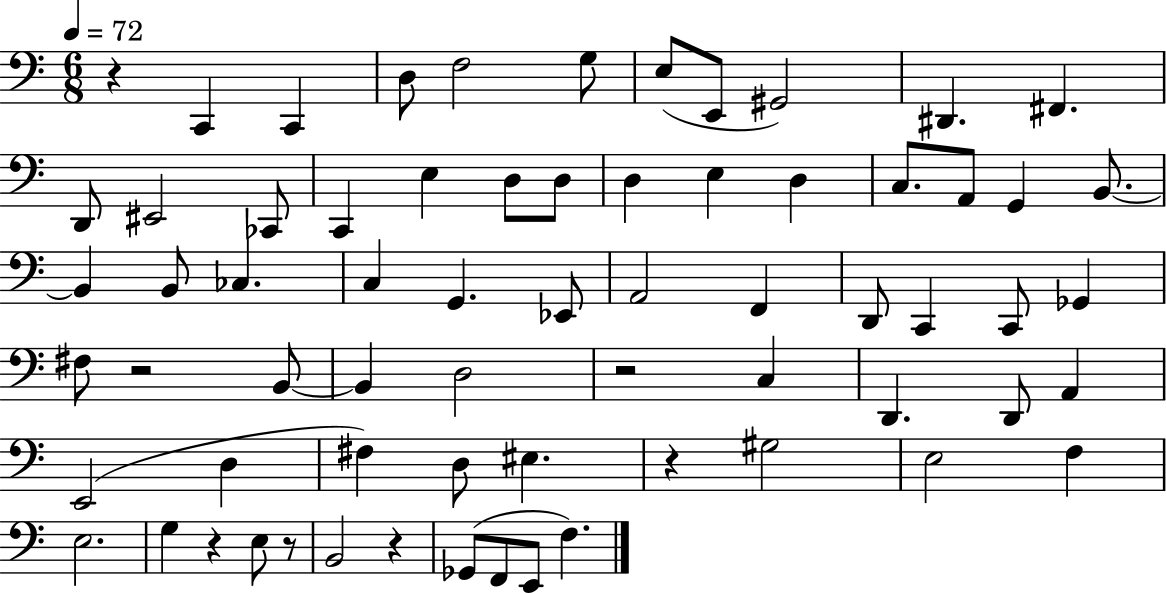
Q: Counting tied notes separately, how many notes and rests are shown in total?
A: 67